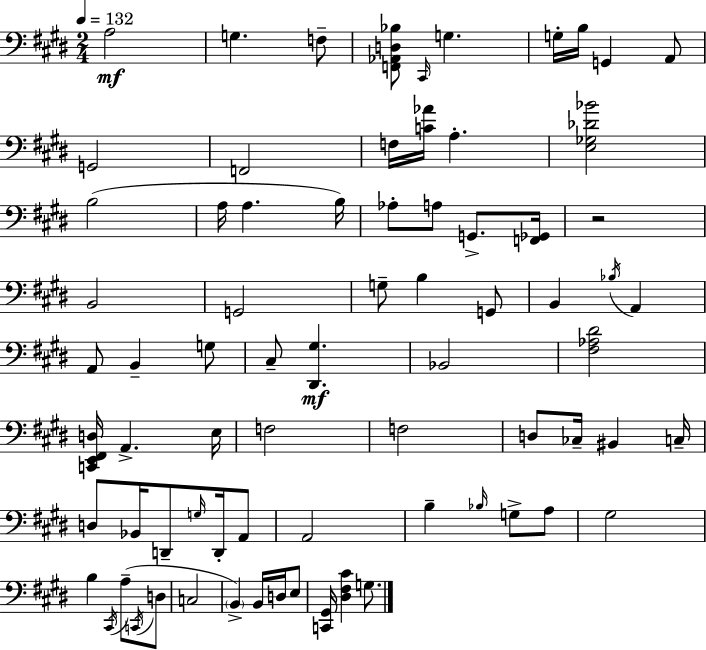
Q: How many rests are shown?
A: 1